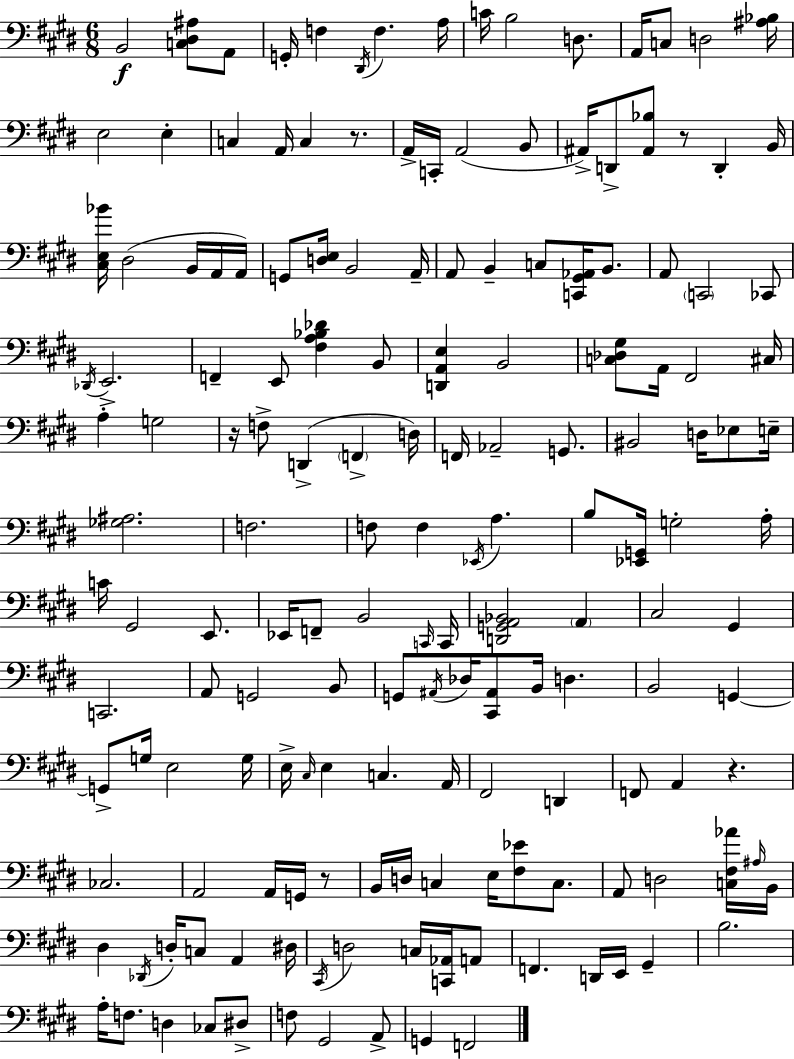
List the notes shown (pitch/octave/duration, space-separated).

B2/h [C3,D#3,A#3]/e A2/e G2/s F3/q {D#2/s} F3/q. A3/s C4/s B3/h D3/e. A2/s C3/e D3/h [A#3,Bb3]/s E3/h E3/q C3/q A2/s C3/q R/e. A2/s C2/s A2/h B2/e A#2/s D2/e [A#2,Bb3]/e R/e D2/q B2/s [C#3,E3,Bb4]/s D#3/h B2/s A2/s A2/s G2/e [D3,E3]/s B2/h A2/s A2/e B2/q C3/e [C2,G#2,Ab2]/s B2/e. A2/e C2/h Cb2/e {Db2/s} E2/h. F2/q E2/e [F#3,A3,Bb3,Db4]/q B2/e [D2,A2,E3]/q B2/h [C3,Db3,G#3]/e A2/s F#2/h C#3/s A3/q G3/h R/s F3/e D2/q F2/q D3/s F2/s Ab2/h G2/e. B#2/h D3/s Eb3/e E3/s [Gb3,A#3]/h. F3/h. F3/e F3/q {Eb2/s} A3/q. B3/e [Eb2,G2]/s G3/h A3/s C4/s G#2/h E2/e. Eb2/s F2/e B2/h {C2/s} C2/s [D2,G2,A2,Bb2]/h A2/q C#3/h G#2/q C2/h. A2/e G2/h B2/e G2/e {A#2/s} Db3/s [C#2,A#2]/e B2/s D3/q. B2/h G2/q G2/e G3/s E3/h G3/s E3/s {C#3/s} E3/q C3/q. A2/s F#2/h D2/q F2/e A2/q R/q. Cb3/h. A2/h A2/s G2/s R/e B2/s D3/s C3/q E3/s [F#3,Eb4]/e C3/e. A2/e D3/h [C3,F#3,Ab4]/s {A#3/s} B2/s D#3/q {Db2/s} D3/s C3/e A2/q D#3/s {C#2/s} D3/h C3/s [C2,Ab2]/s A2/e F2/q. D2/s E2/s G#2/q B3/h. A3/s F3/e. D3/q Cb3/e D#3/e F3/e G#2/h A2/e G2/q F2/h